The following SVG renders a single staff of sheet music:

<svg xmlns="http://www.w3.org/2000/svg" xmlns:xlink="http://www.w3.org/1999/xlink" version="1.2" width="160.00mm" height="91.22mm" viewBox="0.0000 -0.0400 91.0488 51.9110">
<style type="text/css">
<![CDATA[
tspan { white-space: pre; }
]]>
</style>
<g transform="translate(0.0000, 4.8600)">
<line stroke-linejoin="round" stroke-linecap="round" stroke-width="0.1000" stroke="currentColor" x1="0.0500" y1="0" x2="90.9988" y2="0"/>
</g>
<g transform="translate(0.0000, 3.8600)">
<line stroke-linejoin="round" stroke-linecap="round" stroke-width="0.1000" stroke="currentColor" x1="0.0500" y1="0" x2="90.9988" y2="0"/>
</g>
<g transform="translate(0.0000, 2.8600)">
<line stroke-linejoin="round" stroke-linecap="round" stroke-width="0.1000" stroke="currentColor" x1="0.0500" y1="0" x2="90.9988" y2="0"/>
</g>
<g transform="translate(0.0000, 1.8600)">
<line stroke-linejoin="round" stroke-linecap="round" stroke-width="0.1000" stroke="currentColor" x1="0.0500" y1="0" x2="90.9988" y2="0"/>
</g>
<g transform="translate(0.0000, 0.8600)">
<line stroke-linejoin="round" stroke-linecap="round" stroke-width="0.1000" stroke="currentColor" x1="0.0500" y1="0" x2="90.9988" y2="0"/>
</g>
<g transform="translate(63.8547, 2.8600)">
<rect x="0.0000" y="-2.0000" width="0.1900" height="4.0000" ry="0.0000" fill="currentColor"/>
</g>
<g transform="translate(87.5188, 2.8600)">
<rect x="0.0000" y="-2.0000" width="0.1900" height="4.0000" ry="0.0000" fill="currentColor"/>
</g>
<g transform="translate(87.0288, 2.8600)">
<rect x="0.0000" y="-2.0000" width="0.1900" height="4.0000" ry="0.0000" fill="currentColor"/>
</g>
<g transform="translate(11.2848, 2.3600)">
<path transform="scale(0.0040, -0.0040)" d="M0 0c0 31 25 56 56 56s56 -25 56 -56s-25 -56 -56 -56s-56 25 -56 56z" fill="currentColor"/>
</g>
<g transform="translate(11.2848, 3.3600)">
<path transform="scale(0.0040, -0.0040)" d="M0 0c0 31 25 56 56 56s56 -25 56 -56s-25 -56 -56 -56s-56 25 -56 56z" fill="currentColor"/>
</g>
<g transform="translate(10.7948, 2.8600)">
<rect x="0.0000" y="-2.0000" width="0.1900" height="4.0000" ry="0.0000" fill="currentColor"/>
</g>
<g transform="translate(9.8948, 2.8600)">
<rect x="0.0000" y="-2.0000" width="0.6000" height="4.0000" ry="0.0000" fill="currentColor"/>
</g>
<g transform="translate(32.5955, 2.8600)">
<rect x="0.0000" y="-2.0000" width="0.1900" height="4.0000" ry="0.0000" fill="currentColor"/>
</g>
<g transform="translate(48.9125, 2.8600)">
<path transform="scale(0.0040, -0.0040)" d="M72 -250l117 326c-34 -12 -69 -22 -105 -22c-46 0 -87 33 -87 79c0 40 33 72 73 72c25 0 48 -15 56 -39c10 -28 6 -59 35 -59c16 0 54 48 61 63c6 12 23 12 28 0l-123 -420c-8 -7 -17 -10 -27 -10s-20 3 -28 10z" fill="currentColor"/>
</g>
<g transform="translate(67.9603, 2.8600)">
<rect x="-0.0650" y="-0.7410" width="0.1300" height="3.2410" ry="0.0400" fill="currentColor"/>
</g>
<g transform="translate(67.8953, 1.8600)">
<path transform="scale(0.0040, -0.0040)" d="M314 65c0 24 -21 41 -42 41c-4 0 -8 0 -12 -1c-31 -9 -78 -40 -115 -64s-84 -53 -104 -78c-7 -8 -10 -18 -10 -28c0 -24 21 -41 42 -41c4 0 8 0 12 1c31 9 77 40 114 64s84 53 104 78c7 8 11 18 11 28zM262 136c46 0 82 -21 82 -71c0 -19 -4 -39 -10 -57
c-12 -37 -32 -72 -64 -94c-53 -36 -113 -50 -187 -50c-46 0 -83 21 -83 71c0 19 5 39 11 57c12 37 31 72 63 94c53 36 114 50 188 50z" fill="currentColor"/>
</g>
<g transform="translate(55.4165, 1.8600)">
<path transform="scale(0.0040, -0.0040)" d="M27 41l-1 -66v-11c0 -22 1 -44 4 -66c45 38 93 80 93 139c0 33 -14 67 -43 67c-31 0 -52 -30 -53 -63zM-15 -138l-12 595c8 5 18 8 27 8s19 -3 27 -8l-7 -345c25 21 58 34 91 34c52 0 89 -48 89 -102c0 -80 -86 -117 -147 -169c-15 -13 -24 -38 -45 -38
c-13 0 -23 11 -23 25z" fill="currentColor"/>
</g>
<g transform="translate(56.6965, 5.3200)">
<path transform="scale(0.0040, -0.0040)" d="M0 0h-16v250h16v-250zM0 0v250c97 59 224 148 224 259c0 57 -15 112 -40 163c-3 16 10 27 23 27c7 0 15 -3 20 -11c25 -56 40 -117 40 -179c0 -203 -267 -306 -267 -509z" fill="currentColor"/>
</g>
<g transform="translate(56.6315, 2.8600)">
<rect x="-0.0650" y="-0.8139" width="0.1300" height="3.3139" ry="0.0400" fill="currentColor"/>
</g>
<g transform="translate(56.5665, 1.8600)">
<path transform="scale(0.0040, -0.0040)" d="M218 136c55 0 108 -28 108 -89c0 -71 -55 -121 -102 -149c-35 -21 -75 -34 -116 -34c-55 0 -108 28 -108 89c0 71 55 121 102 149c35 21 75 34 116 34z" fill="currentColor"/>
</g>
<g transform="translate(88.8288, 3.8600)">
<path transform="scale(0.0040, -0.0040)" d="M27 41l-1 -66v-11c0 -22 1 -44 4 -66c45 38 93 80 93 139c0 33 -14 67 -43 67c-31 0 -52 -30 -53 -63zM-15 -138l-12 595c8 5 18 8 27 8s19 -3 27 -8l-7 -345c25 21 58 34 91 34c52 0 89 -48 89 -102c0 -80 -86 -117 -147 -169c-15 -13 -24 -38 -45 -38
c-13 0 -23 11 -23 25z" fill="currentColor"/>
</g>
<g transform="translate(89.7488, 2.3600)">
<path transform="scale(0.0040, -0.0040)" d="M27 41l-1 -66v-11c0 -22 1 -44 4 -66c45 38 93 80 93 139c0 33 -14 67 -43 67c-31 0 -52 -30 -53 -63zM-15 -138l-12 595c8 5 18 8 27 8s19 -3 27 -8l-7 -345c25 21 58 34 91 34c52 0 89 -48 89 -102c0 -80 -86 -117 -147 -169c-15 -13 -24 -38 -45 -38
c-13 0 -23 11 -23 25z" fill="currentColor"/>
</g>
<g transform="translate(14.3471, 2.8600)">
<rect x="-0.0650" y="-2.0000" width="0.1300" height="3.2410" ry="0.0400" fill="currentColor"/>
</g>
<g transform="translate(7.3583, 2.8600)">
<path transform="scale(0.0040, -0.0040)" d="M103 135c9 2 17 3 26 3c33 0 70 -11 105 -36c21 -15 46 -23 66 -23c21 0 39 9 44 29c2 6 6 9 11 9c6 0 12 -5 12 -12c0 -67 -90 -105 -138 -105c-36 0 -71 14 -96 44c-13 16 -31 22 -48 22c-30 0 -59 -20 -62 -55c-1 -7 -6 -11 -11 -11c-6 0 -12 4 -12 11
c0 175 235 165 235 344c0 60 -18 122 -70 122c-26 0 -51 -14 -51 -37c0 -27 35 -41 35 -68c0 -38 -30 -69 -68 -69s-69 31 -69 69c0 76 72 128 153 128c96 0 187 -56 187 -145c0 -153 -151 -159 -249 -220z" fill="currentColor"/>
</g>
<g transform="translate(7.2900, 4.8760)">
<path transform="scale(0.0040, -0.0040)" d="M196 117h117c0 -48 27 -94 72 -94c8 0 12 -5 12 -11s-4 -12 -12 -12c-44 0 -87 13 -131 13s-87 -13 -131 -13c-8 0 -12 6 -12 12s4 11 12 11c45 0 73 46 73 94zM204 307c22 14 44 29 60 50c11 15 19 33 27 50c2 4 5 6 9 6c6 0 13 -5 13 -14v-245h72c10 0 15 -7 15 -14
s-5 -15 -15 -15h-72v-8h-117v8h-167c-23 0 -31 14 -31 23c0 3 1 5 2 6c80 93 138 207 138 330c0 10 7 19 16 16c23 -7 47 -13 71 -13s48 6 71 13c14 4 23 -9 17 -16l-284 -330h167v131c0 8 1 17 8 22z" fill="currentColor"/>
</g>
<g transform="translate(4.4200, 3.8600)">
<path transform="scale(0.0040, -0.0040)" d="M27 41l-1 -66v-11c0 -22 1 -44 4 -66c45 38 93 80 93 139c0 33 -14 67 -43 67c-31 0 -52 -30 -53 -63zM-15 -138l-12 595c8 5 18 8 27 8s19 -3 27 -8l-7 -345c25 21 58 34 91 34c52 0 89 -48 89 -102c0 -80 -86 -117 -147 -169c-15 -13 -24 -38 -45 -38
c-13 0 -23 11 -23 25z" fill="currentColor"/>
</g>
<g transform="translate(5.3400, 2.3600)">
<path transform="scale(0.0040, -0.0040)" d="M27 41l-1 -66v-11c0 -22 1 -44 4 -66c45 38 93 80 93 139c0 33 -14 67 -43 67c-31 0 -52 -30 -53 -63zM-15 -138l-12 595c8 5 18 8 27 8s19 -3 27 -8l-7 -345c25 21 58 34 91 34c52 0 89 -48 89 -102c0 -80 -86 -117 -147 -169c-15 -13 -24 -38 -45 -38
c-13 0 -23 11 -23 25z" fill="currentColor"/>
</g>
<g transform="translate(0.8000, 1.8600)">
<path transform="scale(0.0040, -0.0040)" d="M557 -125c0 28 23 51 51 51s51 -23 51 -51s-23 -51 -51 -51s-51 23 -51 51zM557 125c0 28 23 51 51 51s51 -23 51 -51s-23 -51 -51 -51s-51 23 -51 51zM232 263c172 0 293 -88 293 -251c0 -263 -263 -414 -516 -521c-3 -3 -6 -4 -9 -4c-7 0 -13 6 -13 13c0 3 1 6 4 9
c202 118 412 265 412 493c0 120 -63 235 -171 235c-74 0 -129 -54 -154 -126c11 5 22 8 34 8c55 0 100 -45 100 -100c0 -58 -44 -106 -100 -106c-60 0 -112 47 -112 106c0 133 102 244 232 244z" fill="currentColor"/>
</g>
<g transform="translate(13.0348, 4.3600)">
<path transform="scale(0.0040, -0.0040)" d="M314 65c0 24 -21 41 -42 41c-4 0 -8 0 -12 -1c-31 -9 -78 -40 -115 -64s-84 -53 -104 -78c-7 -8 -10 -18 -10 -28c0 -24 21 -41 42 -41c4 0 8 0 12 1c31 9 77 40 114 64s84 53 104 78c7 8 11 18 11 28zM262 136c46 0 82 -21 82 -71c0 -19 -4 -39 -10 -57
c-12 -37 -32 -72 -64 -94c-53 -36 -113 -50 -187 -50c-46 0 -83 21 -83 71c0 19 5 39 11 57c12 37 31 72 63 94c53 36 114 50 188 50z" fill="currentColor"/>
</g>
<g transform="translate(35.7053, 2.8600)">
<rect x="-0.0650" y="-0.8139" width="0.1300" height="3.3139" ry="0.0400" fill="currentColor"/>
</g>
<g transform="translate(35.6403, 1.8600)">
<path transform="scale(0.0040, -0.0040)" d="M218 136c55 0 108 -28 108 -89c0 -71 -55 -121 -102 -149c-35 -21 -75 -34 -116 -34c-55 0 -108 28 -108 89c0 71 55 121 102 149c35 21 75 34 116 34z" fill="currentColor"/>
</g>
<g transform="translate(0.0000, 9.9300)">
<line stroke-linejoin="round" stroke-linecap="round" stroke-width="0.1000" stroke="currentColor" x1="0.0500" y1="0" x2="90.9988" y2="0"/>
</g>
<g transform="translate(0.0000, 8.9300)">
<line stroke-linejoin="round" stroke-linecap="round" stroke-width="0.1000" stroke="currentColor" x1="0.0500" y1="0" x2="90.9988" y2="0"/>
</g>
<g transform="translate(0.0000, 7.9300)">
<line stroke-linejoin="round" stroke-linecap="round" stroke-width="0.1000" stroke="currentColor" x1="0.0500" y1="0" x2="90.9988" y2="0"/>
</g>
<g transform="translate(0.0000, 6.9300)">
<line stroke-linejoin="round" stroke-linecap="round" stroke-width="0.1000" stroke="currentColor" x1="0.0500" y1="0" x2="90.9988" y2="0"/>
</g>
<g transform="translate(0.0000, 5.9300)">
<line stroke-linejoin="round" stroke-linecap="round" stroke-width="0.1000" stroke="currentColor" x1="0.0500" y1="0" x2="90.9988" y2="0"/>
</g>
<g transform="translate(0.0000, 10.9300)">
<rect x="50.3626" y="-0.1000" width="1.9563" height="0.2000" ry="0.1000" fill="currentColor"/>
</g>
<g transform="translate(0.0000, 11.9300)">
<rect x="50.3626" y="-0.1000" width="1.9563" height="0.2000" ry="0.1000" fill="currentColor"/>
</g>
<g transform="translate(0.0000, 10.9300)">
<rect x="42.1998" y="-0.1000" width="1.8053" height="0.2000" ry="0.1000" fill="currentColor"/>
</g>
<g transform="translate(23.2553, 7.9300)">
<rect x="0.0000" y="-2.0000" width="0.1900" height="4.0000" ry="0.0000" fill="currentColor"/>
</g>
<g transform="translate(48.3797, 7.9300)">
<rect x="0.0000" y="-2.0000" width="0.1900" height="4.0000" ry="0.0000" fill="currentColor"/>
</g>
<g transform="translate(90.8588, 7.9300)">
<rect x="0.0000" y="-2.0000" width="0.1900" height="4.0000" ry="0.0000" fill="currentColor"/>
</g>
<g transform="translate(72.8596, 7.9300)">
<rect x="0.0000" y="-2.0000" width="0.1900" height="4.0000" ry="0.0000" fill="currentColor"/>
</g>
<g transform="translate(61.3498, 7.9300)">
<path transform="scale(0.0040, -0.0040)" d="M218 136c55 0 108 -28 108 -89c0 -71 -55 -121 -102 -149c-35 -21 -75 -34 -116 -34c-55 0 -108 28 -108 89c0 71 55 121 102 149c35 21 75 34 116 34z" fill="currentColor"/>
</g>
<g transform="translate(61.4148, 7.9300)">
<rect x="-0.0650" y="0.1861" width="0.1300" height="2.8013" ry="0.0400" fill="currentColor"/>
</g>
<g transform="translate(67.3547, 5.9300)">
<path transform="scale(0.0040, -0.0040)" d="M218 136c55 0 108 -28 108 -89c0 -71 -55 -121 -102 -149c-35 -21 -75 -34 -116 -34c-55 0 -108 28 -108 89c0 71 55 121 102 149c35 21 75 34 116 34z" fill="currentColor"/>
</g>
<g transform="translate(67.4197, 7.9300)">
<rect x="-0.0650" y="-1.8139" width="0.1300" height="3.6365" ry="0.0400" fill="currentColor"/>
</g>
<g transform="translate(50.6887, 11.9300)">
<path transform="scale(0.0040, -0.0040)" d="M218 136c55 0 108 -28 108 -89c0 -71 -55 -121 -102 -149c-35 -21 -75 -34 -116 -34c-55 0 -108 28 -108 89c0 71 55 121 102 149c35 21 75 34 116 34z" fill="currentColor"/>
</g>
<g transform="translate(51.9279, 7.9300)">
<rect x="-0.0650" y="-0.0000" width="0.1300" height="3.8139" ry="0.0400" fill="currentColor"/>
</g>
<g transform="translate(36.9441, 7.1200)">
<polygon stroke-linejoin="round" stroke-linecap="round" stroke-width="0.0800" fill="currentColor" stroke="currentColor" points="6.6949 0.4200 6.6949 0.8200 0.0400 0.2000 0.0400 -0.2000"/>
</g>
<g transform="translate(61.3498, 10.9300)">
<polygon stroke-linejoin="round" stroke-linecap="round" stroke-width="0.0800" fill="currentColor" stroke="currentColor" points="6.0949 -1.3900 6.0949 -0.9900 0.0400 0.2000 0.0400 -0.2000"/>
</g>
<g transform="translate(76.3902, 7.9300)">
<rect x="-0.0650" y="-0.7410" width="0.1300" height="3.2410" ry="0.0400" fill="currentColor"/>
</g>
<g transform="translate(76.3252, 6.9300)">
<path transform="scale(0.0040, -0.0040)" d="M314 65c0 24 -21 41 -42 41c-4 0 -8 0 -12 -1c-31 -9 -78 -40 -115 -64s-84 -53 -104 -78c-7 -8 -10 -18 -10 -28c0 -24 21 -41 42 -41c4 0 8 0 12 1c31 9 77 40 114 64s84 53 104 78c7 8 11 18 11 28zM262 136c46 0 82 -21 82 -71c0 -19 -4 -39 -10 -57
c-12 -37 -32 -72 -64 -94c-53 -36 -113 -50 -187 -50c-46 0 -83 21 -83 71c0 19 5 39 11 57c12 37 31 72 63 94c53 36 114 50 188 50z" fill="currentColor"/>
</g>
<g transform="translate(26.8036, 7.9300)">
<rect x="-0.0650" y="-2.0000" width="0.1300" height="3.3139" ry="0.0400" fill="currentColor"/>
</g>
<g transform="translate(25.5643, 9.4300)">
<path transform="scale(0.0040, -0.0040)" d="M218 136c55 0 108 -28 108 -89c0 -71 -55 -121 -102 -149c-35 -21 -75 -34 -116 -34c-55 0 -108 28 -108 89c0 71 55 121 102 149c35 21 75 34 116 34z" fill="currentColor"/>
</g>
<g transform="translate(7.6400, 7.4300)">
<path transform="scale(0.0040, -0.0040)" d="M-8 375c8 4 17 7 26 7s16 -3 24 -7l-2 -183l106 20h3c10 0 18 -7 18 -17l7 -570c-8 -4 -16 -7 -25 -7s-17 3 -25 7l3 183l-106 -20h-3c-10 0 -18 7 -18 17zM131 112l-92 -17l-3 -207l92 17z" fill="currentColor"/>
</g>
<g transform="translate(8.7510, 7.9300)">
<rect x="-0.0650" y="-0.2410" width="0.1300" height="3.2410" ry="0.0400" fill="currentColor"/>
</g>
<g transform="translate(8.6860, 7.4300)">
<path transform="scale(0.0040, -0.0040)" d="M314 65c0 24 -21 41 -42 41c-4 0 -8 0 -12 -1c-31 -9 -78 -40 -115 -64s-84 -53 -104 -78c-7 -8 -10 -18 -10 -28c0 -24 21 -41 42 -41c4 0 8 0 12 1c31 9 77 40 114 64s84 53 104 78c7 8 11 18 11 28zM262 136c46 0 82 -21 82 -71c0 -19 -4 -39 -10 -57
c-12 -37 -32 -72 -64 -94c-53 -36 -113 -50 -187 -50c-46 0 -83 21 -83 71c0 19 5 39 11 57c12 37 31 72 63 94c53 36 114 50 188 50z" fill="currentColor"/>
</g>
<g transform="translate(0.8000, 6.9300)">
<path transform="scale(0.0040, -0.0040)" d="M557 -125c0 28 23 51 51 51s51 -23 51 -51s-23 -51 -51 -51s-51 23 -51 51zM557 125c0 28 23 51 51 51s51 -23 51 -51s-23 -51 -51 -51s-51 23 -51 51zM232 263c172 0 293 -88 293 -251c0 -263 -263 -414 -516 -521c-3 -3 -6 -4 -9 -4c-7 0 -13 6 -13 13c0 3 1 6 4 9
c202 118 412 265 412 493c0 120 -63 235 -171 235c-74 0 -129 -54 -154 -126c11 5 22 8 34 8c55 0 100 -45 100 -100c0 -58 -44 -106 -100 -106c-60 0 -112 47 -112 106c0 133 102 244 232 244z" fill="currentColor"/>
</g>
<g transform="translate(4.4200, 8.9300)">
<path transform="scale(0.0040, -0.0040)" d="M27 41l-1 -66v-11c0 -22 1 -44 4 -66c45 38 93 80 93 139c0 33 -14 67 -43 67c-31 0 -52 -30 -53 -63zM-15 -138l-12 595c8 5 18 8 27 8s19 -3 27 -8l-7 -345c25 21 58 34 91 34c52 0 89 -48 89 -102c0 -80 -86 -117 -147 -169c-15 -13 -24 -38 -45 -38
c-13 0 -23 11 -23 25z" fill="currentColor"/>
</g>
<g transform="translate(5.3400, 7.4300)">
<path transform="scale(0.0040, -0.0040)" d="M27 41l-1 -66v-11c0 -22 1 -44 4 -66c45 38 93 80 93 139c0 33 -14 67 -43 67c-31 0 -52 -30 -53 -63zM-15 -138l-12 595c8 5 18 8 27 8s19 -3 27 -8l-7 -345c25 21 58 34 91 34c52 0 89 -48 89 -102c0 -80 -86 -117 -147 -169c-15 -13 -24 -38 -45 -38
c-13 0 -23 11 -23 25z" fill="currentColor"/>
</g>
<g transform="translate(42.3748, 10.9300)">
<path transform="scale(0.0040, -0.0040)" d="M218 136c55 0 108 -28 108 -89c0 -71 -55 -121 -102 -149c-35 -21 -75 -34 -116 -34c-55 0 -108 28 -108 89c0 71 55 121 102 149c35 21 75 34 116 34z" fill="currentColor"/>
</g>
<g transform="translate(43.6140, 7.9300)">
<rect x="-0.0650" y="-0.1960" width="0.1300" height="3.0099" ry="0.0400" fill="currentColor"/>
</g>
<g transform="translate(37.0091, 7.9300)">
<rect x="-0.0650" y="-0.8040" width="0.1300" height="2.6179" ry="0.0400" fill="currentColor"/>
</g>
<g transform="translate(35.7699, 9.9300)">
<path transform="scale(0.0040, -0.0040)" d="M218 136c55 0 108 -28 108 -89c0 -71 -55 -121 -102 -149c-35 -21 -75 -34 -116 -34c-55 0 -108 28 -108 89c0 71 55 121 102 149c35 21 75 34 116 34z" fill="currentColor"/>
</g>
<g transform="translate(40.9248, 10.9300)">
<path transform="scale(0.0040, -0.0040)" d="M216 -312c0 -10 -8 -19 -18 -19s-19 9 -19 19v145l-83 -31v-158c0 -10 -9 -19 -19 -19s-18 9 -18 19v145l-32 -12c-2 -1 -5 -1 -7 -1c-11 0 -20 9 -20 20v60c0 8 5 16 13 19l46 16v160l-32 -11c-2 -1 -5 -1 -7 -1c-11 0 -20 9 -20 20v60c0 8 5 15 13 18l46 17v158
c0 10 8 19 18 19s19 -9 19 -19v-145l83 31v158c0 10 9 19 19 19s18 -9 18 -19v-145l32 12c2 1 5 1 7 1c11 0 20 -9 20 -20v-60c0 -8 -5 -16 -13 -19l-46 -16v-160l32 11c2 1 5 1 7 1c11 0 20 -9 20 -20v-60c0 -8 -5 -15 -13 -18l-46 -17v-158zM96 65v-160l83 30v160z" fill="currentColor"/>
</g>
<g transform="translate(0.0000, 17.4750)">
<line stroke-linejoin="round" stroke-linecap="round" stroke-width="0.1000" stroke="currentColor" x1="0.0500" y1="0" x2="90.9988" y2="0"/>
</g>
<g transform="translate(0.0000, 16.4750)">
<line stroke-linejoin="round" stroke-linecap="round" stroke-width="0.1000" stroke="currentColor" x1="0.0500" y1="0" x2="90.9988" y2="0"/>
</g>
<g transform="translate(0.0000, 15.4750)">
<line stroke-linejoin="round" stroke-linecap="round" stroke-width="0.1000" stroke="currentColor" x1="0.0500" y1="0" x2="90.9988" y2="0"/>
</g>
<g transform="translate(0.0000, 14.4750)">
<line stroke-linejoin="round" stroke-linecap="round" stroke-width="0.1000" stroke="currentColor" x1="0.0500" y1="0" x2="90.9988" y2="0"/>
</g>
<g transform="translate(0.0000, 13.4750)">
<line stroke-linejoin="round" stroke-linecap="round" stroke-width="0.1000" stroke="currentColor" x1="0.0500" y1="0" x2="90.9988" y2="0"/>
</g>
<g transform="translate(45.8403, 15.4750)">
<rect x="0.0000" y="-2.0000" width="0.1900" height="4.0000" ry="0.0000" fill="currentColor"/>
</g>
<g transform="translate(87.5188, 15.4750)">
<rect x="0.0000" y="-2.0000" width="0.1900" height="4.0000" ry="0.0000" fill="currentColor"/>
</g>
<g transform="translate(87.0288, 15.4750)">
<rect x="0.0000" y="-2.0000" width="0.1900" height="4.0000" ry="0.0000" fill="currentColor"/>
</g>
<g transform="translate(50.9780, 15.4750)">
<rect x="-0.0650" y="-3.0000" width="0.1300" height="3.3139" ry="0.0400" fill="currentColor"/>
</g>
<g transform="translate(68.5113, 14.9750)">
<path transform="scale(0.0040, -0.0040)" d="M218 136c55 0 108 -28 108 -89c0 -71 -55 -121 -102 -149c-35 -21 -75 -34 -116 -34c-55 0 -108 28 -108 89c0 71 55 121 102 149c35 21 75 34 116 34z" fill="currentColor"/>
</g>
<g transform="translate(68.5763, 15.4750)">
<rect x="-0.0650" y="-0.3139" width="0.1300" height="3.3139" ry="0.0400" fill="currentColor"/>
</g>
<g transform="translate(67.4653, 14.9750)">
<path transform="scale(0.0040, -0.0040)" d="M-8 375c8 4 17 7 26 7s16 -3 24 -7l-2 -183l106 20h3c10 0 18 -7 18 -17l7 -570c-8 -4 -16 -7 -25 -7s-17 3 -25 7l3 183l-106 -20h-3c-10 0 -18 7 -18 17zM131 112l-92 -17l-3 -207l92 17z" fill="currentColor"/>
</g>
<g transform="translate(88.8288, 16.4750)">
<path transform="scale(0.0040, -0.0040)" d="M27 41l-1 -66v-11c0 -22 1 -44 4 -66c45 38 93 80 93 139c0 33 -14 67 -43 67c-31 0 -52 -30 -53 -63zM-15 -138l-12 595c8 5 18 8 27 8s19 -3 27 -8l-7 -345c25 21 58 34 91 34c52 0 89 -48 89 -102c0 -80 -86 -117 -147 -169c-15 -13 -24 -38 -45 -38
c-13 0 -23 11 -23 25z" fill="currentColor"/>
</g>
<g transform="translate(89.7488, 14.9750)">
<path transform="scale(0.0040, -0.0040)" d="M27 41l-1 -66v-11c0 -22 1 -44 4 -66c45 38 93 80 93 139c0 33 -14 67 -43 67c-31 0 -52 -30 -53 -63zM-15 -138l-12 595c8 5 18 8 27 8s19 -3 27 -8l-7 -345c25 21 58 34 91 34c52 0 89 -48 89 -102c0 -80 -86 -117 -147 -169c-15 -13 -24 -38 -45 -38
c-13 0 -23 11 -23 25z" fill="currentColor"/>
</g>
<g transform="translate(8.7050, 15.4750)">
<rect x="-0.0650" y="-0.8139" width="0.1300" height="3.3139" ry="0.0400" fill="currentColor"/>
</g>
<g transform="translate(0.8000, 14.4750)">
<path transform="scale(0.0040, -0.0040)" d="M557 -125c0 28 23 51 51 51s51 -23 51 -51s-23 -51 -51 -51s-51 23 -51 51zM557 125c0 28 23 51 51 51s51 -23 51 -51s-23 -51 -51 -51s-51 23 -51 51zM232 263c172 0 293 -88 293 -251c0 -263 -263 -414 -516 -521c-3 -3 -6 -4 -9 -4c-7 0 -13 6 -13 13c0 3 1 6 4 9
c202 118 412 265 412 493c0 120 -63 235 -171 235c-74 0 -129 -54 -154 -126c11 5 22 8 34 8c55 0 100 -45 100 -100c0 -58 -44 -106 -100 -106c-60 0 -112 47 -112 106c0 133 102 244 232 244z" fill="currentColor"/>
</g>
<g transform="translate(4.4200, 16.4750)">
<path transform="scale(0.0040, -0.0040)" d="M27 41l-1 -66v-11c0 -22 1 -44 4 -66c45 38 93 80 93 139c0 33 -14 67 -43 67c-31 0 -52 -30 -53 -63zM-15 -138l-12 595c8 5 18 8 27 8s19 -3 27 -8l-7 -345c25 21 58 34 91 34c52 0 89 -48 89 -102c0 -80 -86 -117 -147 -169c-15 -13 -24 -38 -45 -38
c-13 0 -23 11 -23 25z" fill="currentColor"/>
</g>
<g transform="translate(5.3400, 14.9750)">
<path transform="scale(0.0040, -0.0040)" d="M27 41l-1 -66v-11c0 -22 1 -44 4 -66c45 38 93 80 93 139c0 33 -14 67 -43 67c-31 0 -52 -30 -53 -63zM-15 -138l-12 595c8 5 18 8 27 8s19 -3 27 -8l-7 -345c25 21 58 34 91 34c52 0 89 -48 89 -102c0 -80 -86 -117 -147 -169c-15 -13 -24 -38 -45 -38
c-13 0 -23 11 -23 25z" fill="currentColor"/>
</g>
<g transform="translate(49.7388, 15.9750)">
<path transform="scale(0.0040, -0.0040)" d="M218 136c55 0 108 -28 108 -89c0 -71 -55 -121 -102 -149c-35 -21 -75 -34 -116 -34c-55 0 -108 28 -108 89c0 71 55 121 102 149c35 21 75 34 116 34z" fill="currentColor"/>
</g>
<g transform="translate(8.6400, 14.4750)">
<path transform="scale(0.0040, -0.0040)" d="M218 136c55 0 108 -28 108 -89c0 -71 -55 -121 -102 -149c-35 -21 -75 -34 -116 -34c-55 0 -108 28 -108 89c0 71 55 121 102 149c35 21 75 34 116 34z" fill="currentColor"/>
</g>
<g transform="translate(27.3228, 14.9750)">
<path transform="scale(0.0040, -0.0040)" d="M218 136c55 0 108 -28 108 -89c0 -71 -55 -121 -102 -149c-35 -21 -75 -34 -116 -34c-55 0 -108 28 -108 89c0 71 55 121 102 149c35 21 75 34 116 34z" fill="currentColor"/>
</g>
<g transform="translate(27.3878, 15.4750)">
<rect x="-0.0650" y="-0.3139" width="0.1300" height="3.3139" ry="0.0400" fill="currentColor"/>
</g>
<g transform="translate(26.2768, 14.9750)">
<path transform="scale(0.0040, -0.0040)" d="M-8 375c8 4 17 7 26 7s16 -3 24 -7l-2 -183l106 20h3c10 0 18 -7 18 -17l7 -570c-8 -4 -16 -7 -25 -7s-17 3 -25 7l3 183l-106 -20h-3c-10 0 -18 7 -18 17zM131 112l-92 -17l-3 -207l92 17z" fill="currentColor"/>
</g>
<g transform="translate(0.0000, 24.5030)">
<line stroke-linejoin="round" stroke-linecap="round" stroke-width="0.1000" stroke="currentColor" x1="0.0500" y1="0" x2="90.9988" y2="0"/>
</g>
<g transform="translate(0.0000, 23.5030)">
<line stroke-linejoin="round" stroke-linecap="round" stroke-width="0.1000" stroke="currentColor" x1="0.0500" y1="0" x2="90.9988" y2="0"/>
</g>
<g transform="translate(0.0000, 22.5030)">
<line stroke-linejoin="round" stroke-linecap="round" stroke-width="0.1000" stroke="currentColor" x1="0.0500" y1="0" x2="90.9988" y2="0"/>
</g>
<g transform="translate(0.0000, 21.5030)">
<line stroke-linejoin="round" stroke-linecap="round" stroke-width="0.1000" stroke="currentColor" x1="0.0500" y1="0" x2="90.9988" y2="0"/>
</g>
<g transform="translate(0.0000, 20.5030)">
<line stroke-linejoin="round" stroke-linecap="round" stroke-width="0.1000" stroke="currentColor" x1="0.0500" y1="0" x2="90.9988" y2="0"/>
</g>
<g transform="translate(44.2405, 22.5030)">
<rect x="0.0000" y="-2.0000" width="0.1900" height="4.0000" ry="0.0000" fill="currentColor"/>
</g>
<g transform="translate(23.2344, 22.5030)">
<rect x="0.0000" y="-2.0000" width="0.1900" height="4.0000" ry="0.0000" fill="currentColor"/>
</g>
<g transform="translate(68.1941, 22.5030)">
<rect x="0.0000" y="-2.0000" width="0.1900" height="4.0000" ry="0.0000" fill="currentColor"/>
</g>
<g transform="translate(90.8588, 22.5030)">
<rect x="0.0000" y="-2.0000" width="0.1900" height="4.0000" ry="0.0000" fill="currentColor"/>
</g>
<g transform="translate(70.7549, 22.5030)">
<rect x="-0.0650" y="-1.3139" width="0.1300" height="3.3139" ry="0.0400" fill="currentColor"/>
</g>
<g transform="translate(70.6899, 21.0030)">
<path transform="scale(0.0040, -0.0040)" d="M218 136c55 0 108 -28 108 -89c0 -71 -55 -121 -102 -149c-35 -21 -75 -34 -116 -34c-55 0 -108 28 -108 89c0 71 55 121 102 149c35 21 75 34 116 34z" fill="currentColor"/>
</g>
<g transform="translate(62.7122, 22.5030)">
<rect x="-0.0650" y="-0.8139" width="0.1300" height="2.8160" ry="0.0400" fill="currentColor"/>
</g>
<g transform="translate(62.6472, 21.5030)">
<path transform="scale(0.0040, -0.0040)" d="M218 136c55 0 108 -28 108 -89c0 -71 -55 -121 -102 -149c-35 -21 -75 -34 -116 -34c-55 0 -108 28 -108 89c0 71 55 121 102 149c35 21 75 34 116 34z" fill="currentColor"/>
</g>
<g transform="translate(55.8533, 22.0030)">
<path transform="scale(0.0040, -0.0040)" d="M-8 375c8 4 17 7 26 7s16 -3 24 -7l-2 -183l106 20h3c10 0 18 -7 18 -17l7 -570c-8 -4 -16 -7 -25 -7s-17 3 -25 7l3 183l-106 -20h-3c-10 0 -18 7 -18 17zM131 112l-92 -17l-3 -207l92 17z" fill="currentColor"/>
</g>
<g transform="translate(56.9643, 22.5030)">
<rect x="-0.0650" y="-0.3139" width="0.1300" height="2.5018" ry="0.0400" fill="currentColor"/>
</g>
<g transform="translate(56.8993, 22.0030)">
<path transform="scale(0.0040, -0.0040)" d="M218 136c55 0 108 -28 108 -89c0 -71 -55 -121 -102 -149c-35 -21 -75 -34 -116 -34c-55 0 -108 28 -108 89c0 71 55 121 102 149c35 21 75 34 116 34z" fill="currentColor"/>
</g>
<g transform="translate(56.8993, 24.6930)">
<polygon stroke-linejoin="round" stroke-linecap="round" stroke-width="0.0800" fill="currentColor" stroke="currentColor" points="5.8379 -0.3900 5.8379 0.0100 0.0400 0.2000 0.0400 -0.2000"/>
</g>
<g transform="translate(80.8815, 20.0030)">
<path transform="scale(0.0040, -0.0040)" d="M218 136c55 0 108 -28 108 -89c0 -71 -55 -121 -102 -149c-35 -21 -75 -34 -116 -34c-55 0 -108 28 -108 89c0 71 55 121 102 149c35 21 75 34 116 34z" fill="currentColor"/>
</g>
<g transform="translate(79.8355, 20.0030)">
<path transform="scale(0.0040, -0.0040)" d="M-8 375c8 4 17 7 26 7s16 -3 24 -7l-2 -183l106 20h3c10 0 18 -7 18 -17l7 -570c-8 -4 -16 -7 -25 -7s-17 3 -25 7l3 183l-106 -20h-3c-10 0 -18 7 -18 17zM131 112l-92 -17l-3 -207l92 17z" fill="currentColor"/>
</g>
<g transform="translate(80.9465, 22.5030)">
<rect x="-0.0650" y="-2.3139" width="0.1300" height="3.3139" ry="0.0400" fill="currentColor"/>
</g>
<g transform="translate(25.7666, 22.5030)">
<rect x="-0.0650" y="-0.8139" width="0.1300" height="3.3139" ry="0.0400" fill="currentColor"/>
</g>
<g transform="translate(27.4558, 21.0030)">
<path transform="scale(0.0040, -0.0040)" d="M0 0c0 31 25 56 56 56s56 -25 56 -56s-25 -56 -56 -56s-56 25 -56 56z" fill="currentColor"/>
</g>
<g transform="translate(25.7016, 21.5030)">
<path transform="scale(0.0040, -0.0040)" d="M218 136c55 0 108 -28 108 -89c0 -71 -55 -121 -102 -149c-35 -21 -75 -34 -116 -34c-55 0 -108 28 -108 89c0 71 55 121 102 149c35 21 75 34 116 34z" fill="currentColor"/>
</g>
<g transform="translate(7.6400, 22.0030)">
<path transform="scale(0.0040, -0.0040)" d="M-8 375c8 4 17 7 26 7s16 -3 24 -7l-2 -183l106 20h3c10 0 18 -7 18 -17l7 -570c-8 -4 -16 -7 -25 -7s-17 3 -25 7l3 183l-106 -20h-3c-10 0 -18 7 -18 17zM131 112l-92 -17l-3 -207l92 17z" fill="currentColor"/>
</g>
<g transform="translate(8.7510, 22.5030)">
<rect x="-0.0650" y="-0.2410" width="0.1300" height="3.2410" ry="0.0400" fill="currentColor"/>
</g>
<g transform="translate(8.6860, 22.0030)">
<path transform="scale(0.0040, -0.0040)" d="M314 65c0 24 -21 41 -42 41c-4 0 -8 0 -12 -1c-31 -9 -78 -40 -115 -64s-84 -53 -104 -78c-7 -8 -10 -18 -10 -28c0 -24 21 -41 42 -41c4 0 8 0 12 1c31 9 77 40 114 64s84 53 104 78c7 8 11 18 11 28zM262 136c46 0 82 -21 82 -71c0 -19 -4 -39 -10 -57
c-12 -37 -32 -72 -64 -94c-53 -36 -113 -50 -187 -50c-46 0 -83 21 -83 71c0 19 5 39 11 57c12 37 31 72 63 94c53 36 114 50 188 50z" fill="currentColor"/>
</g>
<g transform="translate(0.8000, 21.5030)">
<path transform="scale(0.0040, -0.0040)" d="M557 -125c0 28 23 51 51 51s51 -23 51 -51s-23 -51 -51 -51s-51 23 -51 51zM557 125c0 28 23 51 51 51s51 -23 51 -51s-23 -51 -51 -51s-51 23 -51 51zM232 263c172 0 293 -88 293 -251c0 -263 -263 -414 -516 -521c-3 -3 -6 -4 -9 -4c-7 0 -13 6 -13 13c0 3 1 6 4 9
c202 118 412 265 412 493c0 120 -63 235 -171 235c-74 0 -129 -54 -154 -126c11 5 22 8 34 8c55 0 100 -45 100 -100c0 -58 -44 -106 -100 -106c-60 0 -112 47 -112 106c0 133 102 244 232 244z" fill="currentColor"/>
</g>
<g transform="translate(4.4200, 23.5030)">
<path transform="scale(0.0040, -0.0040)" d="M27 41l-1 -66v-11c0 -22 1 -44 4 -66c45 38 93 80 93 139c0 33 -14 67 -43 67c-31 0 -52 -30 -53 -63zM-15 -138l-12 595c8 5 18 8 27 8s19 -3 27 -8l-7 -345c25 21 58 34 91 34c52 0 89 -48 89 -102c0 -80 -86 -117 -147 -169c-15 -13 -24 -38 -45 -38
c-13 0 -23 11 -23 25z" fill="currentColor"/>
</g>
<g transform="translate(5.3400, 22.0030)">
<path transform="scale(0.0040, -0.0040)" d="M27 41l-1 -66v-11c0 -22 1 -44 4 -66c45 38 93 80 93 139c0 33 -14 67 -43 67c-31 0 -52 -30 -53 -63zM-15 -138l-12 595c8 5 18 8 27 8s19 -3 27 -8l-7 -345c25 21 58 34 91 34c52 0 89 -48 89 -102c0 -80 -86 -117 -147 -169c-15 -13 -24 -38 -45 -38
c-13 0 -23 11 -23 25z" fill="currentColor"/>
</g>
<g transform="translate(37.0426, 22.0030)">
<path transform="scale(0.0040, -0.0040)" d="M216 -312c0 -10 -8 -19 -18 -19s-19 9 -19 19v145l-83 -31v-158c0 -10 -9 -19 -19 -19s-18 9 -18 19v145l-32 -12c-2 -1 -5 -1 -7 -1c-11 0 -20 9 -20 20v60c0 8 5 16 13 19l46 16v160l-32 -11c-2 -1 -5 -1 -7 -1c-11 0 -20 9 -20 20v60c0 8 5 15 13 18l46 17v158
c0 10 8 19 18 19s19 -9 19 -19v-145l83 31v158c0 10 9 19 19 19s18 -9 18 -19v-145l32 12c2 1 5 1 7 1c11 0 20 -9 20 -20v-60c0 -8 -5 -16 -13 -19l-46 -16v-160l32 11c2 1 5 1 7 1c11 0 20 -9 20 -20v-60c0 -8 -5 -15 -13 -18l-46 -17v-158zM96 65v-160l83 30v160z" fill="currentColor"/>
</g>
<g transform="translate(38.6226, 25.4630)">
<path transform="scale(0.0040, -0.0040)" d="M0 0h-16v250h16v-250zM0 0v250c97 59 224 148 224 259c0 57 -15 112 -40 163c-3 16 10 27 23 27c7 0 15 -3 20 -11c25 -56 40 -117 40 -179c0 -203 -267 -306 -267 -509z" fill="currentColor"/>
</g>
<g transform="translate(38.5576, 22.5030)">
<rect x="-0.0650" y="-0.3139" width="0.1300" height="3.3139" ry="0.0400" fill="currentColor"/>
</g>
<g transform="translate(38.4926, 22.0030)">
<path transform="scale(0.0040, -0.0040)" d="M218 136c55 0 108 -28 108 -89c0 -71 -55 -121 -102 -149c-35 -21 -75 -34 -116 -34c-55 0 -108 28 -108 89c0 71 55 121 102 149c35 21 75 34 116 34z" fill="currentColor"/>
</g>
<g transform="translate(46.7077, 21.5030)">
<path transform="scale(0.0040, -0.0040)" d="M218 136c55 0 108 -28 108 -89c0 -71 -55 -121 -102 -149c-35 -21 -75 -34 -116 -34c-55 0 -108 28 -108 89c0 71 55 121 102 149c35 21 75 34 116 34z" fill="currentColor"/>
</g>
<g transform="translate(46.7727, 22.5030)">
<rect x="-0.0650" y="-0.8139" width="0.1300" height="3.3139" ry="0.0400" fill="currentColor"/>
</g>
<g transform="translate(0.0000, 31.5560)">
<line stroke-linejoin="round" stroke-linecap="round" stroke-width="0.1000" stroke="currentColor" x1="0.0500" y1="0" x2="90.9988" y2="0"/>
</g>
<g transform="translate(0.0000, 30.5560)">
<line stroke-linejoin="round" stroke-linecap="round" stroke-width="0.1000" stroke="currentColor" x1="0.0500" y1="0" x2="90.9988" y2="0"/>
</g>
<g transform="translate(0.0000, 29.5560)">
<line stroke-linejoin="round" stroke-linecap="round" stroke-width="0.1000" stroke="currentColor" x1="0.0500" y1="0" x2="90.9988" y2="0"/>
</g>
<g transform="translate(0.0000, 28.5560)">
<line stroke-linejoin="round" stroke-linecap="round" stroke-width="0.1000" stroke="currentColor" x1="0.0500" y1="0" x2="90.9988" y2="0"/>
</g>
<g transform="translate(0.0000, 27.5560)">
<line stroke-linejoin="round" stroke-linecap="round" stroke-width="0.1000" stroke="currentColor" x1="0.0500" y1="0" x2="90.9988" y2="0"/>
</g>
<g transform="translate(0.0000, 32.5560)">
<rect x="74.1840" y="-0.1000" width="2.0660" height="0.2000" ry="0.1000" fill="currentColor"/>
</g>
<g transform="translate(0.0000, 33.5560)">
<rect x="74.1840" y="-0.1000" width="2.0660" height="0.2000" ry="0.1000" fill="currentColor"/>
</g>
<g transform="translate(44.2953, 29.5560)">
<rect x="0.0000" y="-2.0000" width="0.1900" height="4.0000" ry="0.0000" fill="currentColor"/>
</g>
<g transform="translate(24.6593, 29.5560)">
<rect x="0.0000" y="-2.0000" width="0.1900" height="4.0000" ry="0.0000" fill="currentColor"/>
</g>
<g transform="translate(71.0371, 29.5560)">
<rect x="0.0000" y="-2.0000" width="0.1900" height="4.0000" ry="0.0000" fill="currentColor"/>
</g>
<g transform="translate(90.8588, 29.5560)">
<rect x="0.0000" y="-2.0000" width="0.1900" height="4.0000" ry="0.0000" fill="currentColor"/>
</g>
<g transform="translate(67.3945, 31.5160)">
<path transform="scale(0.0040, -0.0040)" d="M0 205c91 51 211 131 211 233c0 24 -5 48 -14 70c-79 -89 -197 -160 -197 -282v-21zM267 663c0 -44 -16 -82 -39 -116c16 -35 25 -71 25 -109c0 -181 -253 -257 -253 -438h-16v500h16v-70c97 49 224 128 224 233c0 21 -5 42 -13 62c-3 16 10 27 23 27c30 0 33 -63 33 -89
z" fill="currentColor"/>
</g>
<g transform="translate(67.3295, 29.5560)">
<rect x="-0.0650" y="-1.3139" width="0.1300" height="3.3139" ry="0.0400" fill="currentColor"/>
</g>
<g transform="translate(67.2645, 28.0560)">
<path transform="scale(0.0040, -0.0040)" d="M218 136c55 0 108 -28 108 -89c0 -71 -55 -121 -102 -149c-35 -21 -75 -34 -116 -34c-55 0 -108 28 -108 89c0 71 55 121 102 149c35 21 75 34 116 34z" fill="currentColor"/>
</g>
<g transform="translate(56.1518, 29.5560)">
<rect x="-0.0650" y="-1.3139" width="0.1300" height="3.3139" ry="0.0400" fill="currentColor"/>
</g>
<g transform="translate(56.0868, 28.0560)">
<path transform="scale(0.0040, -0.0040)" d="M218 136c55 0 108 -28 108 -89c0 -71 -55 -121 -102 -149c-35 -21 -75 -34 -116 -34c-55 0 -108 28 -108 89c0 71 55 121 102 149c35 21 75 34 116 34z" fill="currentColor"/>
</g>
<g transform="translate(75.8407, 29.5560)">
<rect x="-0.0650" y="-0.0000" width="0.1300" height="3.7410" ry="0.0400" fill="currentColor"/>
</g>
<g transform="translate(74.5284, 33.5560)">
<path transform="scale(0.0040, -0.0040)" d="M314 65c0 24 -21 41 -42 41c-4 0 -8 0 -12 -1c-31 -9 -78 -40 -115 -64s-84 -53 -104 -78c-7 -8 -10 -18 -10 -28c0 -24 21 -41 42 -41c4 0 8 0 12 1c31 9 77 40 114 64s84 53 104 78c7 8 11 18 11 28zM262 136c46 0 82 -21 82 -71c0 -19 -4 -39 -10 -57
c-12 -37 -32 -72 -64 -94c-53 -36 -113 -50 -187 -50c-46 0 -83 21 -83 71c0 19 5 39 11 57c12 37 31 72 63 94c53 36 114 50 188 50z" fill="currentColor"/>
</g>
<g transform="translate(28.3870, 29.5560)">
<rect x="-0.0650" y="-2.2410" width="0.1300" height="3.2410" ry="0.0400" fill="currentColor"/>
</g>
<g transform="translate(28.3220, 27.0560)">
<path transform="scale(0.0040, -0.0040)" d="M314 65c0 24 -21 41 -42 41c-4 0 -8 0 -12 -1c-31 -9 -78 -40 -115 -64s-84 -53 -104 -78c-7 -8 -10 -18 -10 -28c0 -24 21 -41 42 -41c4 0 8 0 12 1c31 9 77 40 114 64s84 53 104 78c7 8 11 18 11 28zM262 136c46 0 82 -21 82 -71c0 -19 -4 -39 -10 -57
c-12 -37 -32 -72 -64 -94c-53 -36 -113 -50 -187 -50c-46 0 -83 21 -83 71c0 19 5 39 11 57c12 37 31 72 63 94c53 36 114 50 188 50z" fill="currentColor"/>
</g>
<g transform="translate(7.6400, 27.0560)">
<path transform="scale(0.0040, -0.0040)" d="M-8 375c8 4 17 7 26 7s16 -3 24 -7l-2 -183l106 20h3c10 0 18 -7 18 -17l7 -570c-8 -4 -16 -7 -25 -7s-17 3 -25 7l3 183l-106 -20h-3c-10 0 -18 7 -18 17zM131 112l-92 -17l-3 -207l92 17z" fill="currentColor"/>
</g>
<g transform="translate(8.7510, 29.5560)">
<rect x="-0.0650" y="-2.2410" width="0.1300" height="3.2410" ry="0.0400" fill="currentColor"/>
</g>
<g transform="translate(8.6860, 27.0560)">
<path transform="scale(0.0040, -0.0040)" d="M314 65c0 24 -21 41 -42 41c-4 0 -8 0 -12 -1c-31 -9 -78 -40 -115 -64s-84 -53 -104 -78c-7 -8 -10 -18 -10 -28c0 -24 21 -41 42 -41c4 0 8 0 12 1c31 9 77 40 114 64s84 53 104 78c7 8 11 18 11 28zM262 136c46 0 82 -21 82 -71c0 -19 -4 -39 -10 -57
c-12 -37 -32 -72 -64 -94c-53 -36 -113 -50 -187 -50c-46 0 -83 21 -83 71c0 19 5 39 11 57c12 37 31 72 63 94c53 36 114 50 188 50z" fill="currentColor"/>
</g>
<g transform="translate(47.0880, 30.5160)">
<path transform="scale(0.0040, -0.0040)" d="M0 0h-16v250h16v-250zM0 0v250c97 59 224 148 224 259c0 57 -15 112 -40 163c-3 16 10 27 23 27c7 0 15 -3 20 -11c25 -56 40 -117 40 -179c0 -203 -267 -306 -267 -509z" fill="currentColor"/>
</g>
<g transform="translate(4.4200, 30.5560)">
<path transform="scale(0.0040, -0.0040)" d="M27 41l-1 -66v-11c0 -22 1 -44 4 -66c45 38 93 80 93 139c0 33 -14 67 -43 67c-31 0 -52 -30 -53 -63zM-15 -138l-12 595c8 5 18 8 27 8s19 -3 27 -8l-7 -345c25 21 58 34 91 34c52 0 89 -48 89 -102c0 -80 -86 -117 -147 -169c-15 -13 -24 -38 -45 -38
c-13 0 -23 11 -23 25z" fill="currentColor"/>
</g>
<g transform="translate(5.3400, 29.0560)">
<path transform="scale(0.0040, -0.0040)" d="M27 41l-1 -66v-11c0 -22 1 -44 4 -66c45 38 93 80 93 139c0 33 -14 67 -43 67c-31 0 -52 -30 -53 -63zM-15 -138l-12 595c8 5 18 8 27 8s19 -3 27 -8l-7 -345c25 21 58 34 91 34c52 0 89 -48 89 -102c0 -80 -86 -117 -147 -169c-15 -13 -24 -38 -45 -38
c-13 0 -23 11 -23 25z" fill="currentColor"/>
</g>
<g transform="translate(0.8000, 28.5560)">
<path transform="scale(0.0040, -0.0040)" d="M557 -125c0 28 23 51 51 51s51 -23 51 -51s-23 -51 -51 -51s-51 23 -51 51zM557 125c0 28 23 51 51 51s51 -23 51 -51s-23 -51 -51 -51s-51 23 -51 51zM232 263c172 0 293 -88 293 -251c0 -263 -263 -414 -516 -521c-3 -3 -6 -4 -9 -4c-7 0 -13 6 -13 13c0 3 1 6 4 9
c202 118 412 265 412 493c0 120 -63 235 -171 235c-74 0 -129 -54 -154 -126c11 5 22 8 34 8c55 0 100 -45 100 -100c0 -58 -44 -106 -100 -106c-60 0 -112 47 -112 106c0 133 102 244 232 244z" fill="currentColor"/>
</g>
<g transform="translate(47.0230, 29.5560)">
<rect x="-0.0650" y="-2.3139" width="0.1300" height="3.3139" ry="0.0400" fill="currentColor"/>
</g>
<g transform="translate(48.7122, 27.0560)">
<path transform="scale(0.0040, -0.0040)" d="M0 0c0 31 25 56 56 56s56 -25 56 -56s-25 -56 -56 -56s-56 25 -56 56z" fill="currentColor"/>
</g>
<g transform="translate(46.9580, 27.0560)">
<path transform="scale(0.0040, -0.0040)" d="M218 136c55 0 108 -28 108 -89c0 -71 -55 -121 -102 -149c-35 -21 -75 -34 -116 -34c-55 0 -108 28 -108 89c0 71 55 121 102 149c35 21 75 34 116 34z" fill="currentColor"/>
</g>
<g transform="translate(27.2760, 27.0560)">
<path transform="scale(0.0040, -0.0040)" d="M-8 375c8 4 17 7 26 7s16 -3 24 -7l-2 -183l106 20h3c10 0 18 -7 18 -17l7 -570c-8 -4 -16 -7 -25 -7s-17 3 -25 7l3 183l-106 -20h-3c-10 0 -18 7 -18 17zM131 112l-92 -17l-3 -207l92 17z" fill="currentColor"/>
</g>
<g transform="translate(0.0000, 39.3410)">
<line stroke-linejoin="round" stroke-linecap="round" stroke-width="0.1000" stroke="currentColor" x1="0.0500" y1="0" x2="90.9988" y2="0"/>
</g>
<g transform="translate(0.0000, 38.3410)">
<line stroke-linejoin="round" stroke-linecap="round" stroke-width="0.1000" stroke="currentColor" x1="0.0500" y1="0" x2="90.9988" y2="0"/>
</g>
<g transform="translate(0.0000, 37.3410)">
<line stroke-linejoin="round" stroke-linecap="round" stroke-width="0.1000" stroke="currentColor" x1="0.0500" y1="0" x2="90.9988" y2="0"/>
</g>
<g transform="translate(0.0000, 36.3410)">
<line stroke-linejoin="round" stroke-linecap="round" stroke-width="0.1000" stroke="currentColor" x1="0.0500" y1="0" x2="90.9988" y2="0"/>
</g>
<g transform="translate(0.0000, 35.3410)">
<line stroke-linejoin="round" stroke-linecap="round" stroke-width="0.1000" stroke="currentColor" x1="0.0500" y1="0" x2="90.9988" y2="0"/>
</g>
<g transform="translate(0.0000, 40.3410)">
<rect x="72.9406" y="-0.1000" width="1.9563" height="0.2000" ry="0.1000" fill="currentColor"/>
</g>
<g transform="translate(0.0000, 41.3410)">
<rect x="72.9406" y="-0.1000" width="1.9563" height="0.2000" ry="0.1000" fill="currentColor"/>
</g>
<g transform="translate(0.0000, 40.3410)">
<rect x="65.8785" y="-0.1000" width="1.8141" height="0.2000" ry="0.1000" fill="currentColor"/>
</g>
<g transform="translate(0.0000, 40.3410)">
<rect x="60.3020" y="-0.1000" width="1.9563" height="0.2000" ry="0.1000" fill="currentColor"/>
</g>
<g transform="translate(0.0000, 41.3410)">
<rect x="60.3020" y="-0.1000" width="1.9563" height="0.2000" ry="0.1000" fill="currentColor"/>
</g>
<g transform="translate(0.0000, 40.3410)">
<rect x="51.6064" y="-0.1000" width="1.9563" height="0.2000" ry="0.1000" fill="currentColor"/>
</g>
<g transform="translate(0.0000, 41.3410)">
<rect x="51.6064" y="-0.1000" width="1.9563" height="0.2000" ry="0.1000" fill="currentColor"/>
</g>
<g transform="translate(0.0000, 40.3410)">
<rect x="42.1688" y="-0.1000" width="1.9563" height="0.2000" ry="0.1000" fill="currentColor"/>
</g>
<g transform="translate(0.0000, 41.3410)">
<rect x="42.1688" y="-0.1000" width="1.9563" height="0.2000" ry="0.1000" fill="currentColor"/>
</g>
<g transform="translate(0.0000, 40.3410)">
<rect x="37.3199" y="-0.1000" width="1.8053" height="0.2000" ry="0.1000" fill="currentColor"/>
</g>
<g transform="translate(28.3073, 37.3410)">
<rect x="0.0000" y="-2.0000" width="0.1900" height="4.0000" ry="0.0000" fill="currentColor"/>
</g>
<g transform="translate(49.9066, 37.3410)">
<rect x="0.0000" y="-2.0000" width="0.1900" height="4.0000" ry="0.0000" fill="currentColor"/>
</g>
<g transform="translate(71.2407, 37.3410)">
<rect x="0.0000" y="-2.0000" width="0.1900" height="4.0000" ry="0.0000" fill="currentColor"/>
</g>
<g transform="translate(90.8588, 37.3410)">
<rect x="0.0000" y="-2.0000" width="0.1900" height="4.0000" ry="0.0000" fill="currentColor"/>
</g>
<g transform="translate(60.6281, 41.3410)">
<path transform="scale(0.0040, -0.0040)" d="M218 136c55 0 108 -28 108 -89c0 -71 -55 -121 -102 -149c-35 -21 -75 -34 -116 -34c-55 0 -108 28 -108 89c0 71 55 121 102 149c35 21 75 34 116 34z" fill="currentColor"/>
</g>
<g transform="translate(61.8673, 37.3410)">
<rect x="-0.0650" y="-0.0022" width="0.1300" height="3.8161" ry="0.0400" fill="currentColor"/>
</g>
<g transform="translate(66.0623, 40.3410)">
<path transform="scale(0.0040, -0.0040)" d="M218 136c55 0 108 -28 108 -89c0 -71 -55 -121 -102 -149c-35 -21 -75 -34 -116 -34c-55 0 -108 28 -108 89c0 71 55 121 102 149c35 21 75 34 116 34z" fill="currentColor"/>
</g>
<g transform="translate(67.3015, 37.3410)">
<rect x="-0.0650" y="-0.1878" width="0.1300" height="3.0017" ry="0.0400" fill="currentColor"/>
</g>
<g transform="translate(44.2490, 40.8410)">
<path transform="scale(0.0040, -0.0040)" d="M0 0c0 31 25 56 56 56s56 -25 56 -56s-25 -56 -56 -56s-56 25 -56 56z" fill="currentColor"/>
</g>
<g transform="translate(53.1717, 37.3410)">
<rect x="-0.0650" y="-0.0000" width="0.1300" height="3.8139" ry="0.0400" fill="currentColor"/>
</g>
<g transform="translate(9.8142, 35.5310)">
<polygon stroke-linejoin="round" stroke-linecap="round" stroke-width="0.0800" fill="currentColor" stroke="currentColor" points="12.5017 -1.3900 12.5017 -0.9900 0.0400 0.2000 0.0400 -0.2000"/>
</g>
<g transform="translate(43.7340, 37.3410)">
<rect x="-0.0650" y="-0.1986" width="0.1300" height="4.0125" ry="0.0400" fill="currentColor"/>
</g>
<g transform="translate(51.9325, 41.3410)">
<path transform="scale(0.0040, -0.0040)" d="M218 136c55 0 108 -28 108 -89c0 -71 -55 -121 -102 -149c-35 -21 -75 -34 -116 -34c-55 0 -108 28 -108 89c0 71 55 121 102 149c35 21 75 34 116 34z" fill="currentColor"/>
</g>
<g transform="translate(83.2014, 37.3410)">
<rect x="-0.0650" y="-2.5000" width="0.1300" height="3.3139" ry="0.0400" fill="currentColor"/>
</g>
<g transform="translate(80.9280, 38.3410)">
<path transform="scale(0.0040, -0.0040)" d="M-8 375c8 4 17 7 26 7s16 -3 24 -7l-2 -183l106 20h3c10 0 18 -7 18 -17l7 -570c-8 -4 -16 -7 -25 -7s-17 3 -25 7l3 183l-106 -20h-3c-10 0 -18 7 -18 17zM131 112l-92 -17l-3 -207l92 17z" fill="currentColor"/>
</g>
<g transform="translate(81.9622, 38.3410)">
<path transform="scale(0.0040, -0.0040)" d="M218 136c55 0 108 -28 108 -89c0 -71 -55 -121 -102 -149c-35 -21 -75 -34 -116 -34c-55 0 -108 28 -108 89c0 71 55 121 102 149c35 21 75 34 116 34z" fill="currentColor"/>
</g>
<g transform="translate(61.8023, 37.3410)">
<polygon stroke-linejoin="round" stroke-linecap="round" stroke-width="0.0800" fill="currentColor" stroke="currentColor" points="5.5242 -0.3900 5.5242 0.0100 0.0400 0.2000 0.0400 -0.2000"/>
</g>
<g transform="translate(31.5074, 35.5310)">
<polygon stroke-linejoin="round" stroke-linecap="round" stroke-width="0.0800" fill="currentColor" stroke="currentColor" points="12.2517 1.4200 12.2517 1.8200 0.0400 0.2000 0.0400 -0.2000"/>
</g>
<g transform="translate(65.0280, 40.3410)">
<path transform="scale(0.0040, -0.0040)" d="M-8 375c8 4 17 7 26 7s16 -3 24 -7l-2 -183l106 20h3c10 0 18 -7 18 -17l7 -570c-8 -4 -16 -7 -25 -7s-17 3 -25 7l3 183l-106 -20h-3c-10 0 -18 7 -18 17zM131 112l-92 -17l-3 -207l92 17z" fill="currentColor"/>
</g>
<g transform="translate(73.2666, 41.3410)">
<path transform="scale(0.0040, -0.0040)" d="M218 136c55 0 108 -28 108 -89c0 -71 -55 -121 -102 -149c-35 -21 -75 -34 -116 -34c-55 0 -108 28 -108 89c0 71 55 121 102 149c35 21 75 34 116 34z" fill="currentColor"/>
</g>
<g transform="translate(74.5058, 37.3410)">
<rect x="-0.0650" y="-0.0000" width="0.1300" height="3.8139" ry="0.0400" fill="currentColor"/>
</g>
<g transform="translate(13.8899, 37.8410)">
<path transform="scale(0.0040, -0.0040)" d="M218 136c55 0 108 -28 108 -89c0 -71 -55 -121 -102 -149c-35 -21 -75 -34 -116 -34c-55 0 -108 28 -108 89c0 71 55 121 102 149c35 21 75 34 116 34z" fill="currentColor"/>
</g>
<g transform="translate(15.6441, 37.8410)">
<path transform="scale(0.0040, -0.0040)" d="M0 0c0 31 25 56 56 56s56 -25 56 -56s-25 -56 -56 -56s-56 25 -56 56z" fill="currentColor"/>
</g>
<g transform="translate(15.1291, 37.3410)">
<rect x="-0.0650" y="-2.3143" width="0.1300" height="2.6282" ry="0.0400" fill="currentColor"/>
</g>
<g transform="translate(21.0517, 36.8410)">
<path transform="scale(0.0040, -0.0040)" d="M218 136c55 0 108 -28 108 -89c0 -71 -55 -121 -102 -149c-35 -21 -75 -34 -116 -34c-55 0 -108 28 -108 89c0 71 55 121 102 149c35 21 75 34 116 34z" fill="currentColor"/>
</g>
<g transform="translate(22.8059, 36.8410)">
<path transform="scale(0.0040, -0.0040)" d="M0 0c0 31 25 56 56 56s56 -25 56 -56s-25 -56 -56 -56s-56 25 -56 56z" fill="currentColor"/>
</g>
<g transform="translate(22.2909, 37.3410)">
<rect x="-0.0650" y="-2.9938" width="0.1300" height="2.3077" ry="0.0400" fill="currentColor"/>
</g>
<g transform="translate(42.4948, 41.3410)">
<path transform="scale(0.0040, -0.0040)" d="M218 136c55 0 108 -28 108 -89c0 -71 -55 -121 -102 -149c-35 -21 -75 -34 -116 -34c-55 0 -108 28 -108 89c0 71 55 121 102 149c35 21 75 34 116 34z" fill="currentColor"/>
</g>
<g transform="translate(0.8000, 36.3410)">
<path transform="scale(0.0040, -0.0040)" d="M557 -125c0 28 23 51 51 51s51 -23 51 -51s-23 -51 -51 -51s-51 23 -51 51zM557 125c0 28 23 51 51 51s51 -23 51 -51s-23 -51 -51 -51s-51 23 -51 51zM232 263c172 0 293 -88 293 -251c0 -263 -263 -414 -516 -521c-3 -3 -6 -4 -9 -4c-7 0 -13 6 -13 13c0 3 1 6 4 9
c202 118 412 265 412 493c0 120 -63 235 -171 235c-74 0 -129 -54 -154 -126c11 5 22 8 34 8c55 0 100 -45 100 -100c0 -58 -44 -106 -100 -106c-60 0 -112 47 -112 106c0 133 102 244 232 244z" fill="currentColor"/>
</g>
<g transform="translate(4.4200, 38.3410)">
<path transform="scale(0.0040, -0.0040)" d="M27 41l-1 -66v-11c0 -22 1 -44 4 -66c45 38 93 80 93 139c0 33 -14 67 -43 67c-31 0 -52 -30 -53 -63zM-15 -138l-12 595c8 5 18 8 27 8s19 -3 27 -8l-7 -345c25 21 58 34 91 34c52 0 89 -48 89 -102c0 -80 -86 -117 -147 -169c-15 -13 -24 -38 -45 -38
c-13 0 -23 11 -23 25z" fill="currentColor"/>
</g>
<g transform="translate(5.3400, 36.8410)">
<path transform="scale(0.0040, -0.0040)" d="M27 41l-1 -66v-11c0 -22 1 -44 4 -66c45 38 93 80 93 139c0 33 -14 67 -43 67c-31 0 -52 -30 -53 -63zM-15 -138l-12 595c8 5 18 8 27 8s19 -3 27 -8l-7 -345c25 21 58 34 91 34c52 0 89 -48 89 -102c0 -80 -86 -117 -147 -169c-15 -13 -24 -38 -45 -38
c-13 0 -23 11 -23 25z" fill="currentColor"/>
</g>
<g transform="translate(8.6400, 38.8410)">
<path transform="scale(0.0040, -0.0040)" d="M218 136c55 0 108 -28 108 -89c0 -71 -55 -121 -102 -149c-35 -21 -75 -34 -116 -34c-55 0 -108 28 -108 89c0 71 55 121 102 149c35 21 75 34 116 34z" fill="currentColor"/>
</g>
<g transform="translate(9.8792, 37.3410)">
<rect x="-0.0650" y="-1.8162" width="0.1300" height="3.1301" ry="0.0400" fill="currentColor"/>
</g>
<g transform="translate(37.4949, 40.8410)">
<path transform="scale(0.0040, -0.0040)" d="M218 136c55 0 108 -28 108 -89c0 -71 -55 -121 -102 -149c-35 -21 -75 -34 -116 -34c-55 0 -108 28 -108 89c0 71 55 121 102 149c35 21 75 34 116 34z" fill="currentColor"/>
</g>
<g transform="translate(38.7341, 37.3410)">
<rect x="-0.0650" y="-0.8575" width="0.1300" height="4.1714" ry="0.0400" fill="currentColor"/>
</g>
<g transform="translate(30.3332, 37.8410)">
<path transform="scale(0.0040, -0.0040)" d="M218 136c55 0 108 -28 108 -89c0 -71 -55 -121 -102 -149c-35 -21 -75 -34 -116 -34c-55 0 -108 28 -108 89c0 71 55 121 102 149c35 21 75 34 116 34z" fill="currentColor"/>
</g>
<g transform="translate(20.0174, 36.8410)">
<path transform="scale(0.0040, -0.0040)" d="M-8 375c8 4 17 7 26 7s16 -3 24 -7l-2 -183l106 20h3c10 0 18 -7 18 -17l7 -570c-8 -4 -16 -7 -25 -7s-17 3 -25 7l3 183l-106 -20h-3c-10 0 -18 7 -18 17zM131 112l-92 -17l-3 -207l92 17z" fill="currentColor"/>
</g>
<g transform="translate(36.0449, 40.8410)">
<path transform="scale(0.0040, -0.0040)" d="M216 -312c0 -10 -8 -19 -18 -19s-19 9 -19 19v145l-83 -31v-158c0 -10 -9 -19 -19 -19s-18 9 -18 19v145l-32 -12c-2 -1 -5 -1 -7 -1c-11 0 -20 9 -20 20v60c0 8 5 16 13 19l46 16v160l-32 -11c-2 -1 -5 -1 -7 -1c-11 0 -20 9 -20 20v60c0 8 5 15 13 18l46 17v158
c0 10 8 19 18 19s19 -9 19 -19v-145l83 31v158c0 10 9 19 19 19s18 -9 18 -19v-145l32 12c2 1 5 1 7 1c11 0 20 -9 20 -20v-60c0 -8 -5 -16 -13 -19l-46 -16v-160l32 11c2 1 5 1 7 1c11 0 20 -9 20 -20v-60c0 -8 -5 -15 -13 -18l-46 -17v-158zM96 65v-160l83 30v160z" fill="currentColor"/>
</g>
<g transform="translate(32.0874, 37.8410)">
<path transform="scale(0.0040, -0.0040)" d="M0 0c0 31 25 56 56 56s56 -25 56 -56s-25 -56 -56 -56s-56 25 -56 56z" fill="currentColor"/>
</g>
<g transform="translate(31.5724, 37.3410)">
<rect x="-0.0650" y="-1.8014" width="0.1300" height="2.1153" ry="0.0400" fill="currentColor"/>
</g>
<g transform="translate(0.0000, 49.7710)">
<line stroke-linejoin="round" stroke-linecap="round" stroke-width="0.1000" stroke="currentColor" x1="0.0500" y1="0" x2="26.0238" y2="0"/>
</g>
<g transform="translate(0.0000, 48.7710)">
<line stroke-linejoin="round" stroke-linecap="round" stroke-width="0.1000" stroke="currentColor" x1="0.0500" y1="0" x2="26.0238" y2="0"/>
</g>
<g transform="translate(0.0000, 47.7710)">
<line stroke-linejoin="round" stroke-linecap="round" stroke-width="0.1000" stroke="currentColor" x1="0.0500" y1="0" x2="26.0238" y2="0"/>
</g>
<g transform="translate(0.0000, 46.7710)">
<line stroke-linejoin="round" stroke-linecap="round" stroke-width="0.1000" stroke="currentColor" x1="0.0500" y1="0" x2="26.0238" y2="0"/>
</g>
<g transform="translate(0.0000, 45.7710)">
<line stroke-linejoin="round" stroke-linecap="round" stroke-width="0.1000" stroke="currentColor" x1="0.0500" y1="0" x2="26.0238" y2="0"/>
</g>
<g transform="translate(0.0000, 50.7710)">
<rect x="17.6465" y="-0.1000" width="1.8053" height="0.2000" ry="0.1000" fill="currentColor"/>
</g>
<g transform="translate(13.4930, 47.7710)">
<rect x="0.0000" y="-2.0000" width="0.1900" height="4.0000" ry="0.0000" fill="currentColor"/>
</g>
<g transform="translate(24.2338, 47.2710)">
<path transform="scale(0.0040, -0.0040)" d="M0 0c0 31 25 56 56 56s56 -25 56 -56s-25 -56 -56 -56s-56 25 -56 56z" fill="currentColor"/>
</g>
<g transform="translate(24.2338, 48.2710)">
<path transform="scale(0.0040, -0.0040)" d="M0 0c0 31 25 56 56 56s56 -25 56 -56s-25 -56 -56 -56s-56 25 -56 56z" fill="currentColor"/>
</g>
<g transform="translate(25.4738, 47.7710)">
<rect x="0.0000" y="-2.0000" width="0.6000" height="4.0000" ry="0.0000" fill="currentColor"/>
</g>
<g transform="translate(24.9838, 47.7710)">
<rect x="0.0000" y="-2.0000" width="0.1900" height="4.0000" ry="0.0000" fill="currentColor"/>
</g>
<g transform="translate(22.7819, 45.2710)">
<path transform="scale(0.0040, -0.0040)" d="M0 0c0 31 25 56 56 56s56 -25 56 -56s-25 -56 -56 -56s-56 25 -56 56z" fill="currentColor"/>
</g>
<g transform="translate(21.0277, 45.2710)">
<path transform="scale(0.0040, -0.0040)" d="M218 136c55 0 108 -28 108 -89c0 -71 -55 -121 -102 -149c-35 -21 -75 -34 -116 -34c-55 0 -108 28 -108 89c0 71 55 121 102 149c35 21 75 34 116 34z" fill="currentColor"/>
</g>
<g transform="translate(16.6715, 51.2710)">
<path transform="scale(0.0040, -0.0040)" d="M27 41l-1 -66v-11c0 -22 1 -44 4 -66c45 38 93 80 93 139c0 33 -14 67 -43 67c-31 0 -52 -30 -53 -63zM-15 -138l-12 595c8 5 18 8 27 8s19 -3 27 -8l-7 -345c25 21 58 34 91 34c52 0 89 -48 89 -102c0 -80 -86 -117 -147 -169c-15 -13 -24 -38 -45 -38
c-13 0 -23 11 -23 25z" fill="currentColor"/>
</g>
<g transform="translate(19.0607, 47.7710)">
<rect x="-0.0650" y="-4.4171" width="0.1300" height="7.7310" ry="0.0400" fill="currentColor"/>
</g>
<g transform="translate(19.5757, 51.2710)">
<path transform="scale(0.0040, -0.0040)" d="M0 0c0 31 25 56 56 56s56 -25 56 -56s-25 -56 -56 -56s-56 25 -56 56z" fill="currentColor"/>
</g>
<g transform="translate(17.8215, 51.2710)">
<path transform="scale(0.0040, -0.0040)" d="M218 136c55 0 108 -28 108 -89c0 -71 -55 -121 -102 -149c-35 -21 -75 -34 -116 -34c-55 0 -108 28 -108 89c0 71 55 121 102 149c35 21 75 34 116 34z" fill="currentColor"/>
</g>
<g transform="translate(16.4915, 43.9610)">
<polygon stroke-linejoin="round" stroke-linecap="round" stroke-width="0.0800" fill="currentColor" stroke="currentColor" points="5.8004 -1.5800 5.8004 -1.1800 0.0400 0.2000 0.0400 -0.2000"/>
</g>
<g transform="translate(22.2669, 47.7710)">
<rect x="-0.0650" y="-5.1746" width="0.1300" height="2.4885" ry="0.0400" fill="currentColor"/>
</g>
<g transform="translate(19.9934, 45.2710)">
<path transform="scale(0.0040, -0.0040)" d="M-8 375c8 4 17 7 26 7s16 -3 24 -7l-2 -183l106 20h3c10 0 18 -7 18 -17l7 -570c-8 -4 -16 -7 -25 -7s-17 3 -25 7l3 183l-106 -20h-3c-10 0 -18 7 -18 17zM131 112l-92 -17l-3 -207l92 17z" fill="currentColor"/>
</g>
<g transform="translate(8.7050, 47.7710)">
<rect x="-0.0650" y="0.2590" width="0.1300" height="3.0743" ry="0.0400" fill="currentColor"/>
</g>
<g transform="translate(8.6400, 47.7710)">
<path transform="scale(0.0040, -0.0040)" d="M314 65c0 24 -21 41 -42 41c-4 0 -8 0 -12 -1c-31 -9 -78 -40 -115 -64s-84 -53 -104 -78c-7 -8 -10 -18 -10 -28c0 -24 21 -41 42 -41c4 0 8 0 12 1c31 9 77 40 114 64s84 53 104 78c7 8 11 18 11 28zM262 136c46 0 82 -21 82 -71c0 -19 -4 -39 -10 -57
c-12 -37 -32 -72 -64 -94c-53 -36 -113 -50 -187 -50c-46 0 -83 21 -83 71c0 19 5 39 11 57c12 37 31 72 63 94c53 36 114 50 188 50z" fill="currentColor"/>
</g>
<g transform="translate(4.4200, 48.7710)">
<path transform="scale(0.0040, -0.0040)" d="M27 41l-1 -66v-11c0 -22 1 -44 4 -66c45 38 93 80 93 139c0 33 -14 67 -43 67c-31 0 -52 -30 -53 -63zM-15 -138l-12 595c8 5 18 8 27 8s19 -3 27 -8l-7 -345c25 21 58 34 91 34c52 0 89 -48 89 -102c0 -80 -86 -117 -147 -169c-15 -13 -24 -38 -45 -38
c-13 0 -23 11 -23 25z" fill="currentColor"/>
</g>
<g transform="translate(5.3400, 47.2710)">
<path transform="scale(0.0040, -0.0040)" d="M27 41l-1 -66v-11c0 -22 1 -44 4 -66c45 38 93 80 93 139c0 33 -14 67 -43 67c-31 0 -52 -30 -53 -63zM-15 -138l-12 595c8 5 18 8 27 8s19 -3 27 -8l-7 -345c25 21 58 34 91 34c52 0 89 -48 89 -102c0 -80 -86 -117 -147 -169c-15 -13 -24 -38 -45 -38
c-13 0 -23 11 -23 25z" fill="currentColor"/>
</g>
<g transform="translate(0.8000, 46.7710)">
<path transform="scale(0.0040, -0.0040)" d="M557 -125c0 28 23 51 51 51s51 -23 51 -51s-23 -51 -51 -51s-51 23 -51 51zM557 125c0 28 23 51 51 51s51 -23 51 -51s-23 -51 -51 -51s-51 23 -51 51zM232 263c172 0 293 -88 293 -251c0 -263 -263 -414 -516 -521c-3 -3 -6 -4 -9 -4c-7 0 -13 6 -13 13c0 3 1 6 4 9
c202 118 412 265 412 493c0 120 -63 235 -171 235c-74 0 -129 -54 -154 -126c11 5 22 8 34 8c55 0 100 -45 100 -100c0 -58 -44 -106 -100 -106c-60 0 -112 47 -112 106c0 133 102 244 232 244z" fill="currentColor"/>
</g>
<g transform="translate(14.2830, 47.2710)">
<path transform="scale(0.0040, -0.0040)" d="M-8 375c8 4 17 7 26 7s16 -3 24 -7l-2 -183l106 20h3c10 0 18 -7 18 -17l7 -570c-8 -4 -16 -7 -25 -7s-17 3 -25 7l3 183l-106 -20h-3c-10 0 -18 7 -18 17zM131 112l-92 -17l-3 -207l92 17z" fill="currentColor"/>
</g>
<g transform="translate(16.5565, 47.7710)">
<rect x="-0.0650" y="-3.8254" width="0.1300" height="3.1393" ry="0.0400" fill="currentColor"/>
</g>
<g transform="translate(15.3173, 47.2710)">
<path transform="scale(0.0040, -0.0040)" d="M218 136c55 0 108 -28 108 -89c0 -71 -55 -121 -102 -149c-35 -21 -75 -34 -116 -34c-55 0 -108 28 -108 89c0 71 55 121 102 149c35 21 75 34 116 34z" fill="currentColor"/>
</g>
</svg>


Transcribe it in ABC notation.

X:1
T:
M:2/4
L:1/8
K:Bb clef=bass
|: A,,4 | F,2 z _F, | F,4 ||
K:Bb clef=bass
=E,4 | A,,2 G,, ^E,, | C,,2 D, A, | F,4 |
F,2 =E,2 | C,2 =E,2 ||
K:Bb clef=bass
=E,4 | F,3 ^E, | F,2 =E, F, | G,2 =B,2 |
=B,4 | =B,4 | B,3/2 G,2 G,/2 | C,,4 |
A,, C,3/2 =E,3/2 | C,3/2 ^D,, C,,3/2 | C,,2 C,, =E,, | C,,2 =B,,2 |
D,4 | =E, _D,,3/2 =B,3/2 :|